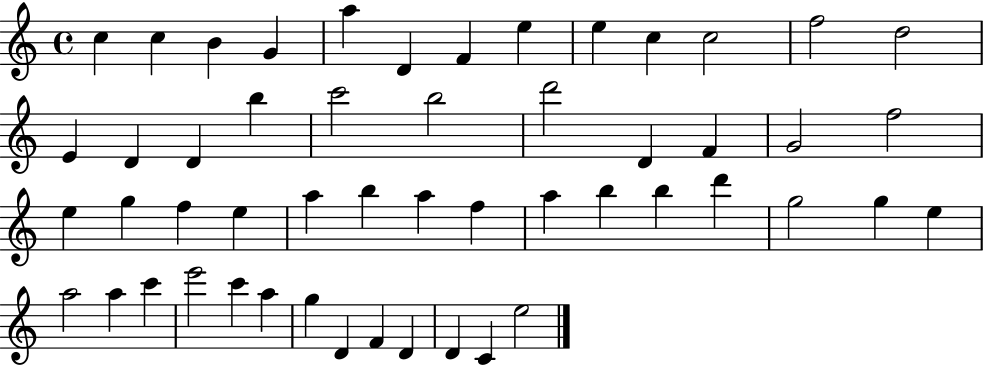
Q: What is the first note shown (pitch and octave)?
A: C5